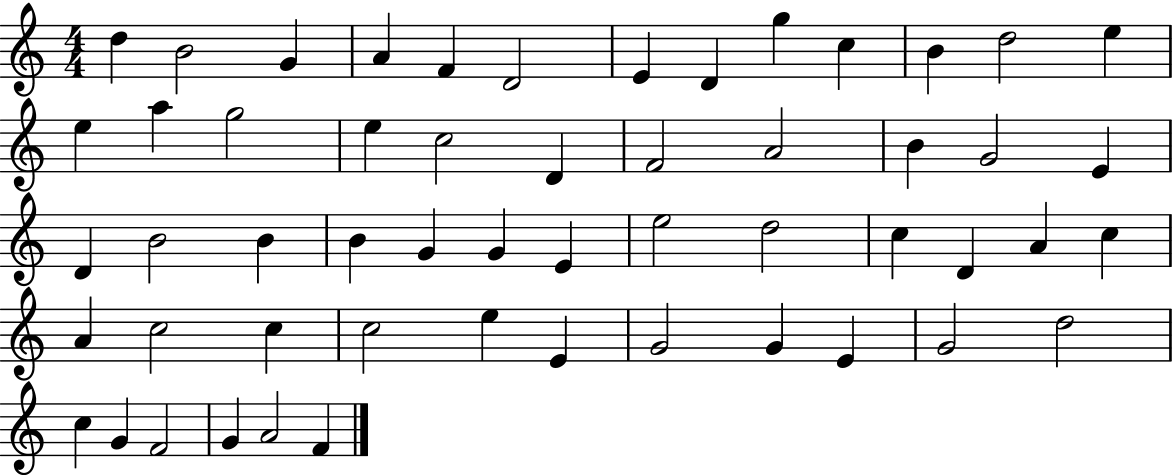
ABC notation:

X:1
T:
M:4/4
L:1/8
K:C
d2 B4 G2 | A2 F2 D4 | E2 D2 g2 c2 | B2 d4 e2 |
e2 a2 g4 | e2 c4 D2 | F4 A4 | B2 G4 E2 |
D2 B4 B2 | B2 G2 G2 E2 | e4 d4 | c2 D2 A2 c2 |
A2 c4 c2 | c4 e2 E2 | G4 G2 E2 | G4 d4 |
c2 G2 F4 | G2 A4 F2 |]